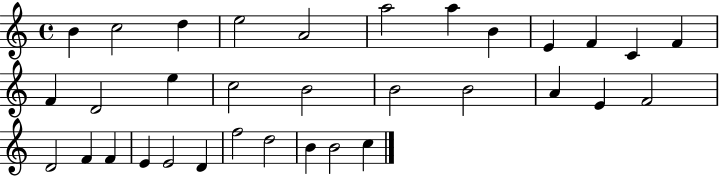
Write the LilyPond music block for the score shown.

{
  \clef treble
  \time 4/4
  \defaultTimeSignature
  \key c \major
  b'4 c''2 d''4 | e''2 a'2 | a''2 a''4 b'4 | e'4 f'4 c'4 f'4 | \break f'4 d'2 e''4 | c''2 b'2 | b'2 b'2 | a'4 e'4 f'2 | \break d'2 f'4 f'4 | e'4 e'2 d'4 | f''2 d''2 | b'4 b'2 c''4 | \break \bar "|."
}